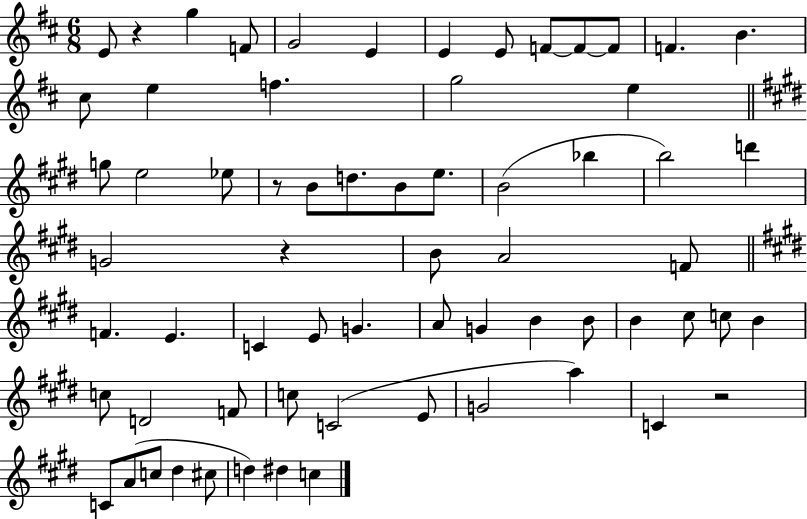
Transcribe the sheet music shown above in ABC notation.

X:1
T:
M:6/8
L:1/8
K:D
E z2 g2 =F | G4 E2 | E2 E =F- =F- =F | =F3 B3 |
c e2 =f3 | g4 e2 ||
K:E
=g e4 _e | z B =d3/2 B e3/2 | (B4 _b2 | b4) =d'2 |
=G4 z2 | B A4 =F ||
K:E
=F3 E3 | =C2 E =G3 | A =G2 B2 B | B2 c =c B2 |
=c =D4 =F | =c (=C4 E | =G4 a2) | =C2 z4 |
=C (A =c d2 ^c | =d2) ^d2 =c2 |]